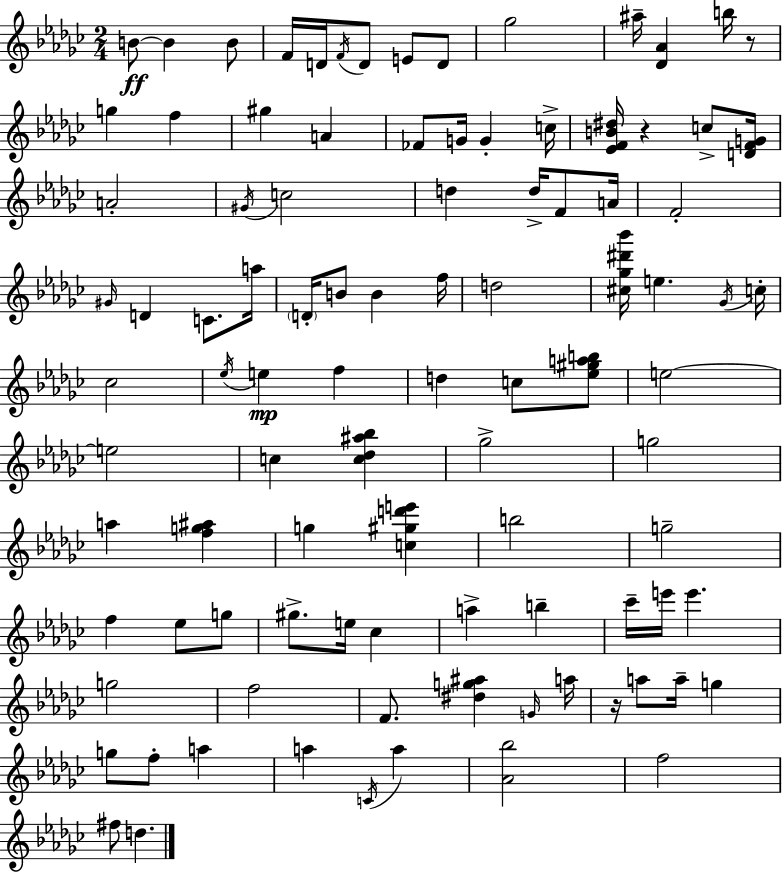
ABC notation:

X:1
T:
M:2/4
L:1/8
K:Ebm
!ff!=B- =B2 =B | F/2 =D/2 {/F/2} =D =E =D | g4 | !tenuto!^a/2 [D_A]2 =b/2 z |
=g2 f2 | ^g2 =A2 | _F =G/2 .=G2 !accent!=c/2 | [EF=B^d]/2 z2 !accent!=c [=DF=G]/2 |
.=A4 | {/^G/2} =c4 | =d2 !accent!=d/2 F =A/2 | .F4 |
{^G/2} =D2 =C3/2 =a/2 | .=D/2 =B =B2 f/2 | =d4 | [^cg^d'b']/2 =e3 {/G/2} .=c/2 |
c4 | {/e/2} !mp!=e2 f2 | =d2 =c [e^g=a=b] | =e4- |
=e4 | =c2 [=cd^ab]2 | !accent!g4 | =g4 |
=a2 [f=g^a]2 | =g2 [=c^g=d'=e']2 | =b4 | !tenuto!=g4 |
f2 e =g | !accent!^g3/2 =e/2 c2 | !accent!=a2 !tenuto!=b2 | !tenuto!c'/2 =e'/2 =e'3 |
=g4 | f4 | F3/2 [^d=g^a]2 {=G/2} =a/2 | z/2 =a !tenuto!=a/2 =g2 |
=g .f =a2 | =a2 {/=C/2} =a2 | [Ab]4 | f4 |
^f =d3 |]